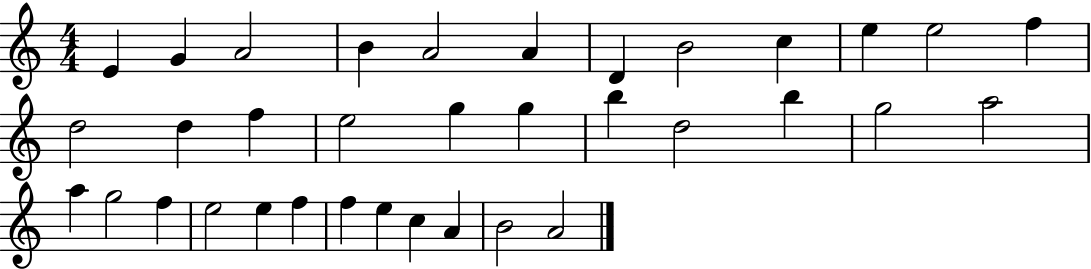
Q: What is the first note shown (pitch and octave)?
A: E4